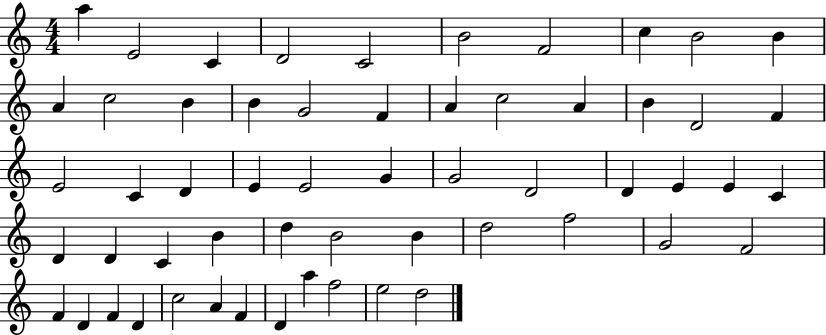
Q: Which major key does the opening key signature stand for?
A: C major